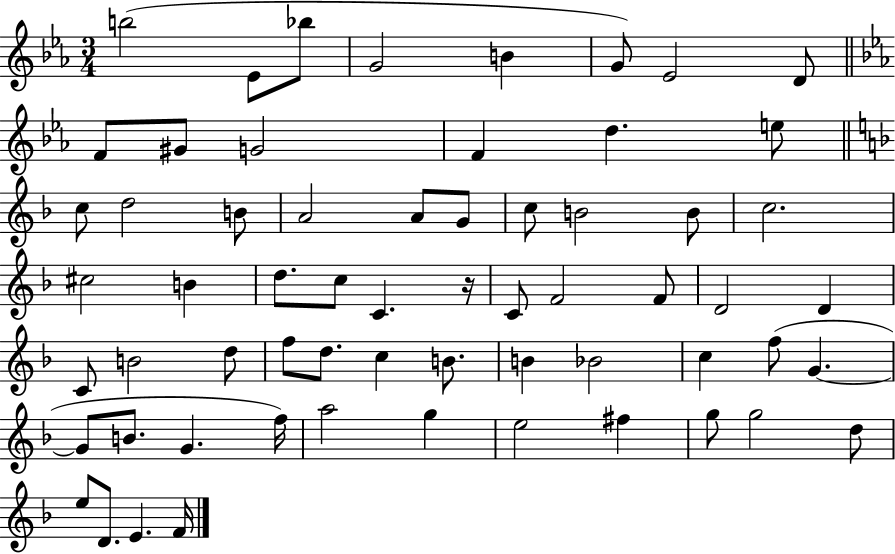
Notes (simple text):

B5/h Eb4/e Bb5/e G4/h B4/q G4/e Eb4/h D4/e F4/e G#4/e G4/h F4/q D5/q. E5/e C5/e D5/h B4/e A4/h A4/e G4/e C5/e B4/h B4/e C5/h. C#5/h B4/q D5/e. C5/e C4/q. R/s C4/e F4/h F4/e D4/h D4/q C4/e B4/h D5/e F5/e D5/e. C5/q B4/e. B4/q Bb4/h C5/q F5/e G4/q. G4/e B4/e. G4/q. F5/s A5/h G5/q E5/h F#5/q G5/e G5/h D5/e E5/e D4/e. E4/q. F4/s